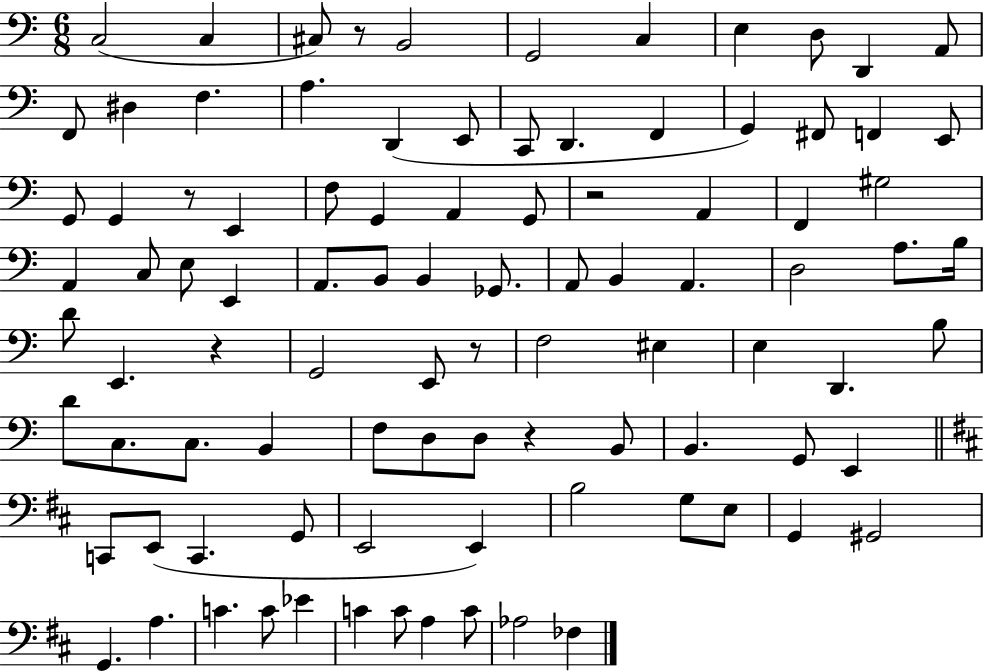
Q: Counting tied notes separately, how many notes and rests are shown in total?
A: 95